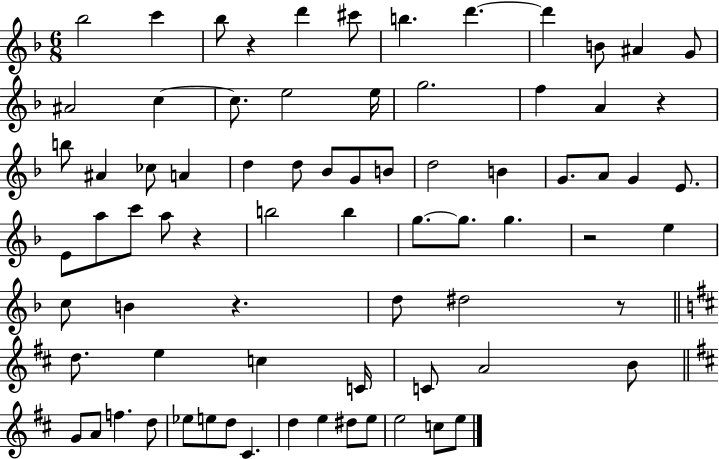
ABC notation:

X:1
T:
M:6/8
L:1/8
K:F
b4 c'2 | b z2 d'2 ^c' | =b3 d'3- | d'2 =B ^A2 G |
^A4 c2- | c3/2 e4 e/2 | g6 | f2 A2 z2 |
=b ^A2 _c =A2 | d2 d B G =B | d4 =B2 | G3/2 A G2 E3/2 |
E a c' a z2 | =b4 =b2 | g3/2- g3/2 g3 | z4 e2 |
c =B2 z3 | d ^d4 z ||
K:D
d3/2 e2 =c2 =C/2 | =C A4 B ||
K:D
G A =f3 d | _e =e d C3 | d2 e2 ^d e | e4 =c e |]